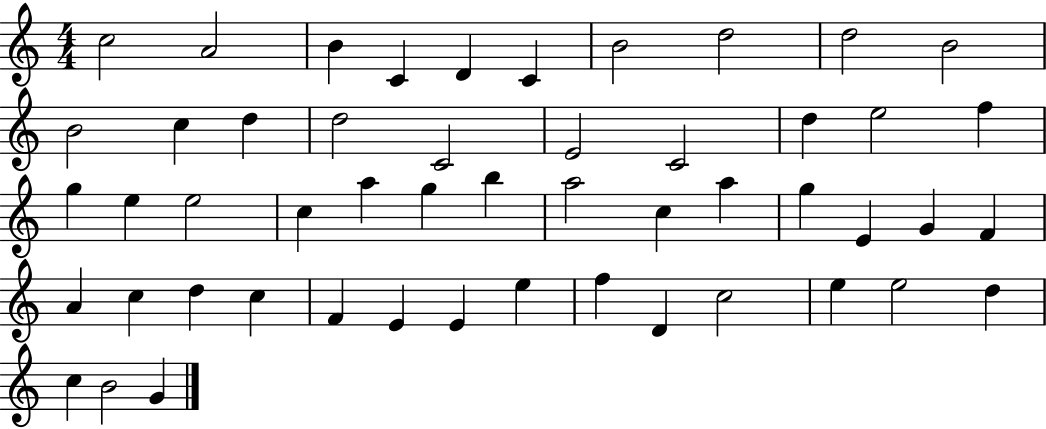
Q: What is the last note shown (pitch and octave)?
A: G4